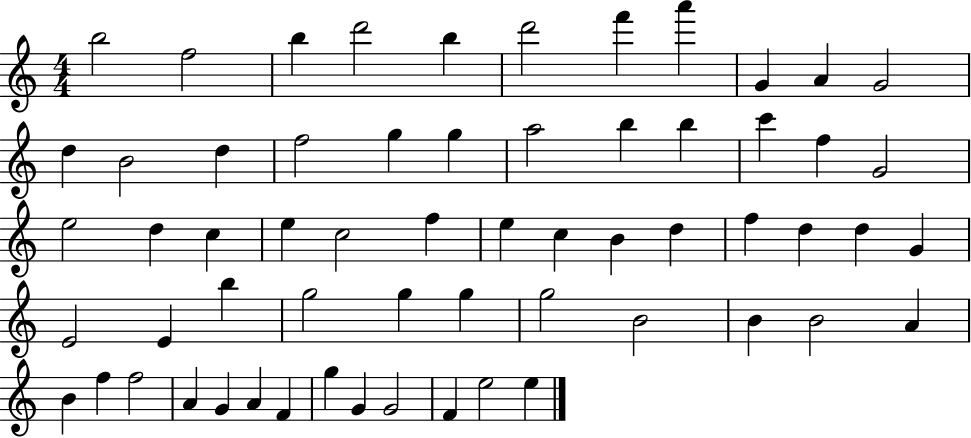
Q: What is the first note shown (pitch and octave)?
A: B5